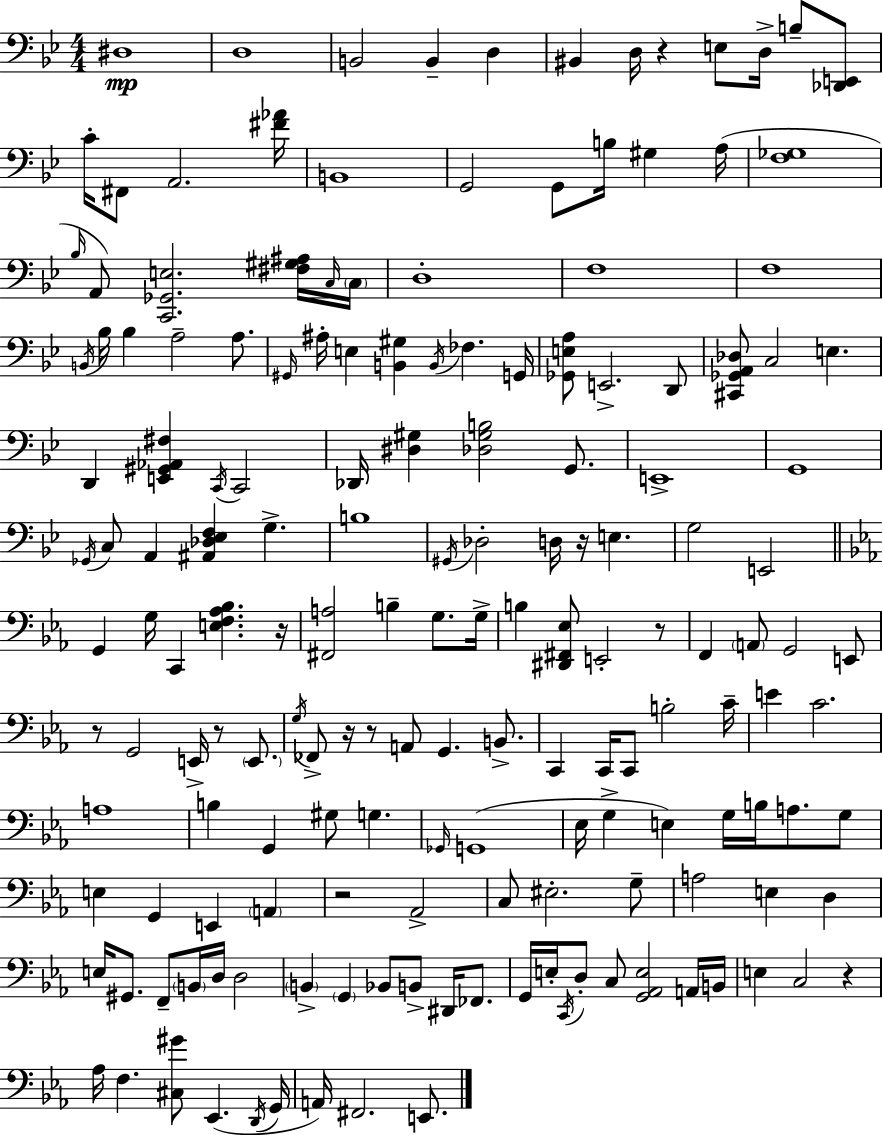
D#3/w D3/w B2/h B2/q D3/q B#2/q D3/s R/q E3/e D3/s B3/e [Db2,E2]/e C4/s F#2/e A2/h. [F#4,Ab4]/s B2/w G2/h G2/e B3/s G#3/q A3/s [F3,Gb3]/w {Bb3/s} A2/e [C2,Gb2,E3]/h. [F#3,G#3,A#3]/s {C3/s} C3/s D3/w F3/w F3/w {B2/s} Bb3/s Bb3/q A3/h A3/e. {G#2/s} A#3/s E3/q [B2,G#3]/q {B2/s} Fb3/q. G2/s [Gb2,E3,A3]/e E2/h. D2/e [C#2,Gb2,A2,Db3]/e C3/h E3/q. D2/q [E2,G#2,Ab2,F#3]/q {C2/s} C2/h Db2/s [D#3,G#3]/q [Db3,G#3,B3]/h G2/e. E2/w G2/w {Gb2/s} C3/e A2/q [A#2,Db3,Eb3,F3]/q G3/q. B3/w {G#2/s} Db3/h D3/s R/s E3/q. G3/h E2/h G2/q G3/s C2/q [E3,F3,Ab3,Bb3]/q. R/s [F#2,A3]/h B3/q G3/e. G3/s B3/q [D#2,F#2,Eb3]/e E2/h R/e F2/q A2/e G2/h E2/e R/e G2/h E2/s R/e E2/e. {G3/s} Fb2/e R/s R/e A2/e G2/q. B2/e. C2/q C2/s C2/e B3/h C4/s E4/q C4/h. A3/w B3/q G2/q G#3/e G3/q. {Gb2/s} G2/w Eb3/s G3/q E3/q G3/s B3/s A3/e. G3/e E3/q G2/q E2/q A2/q R/h Ab2/h C3/e E#3/h. G3/e A3/h E3/q D3/q E3/s G#2/e. F2/e B2/s D3/s D3/h B2/q G2/q Bb2/e B2/e D#2/s Fb2/e. G2/s E3/s {C2/s} D3/e C3/e [G2,Ab2,E3]/h A2/s B2/s E3/q C3/h R/q Ab3/s F3/q. [C#3,G#4]/e Eb2/q. {D2/s} G2/s A2/s F#2/h. E2/e.